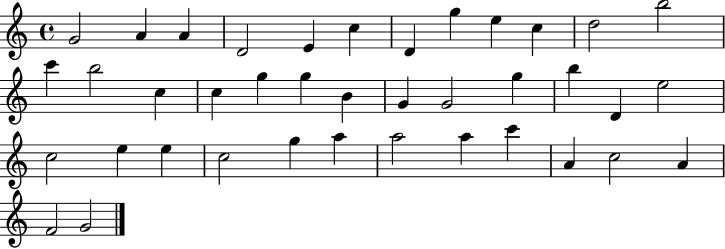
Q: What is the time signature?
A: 4/4